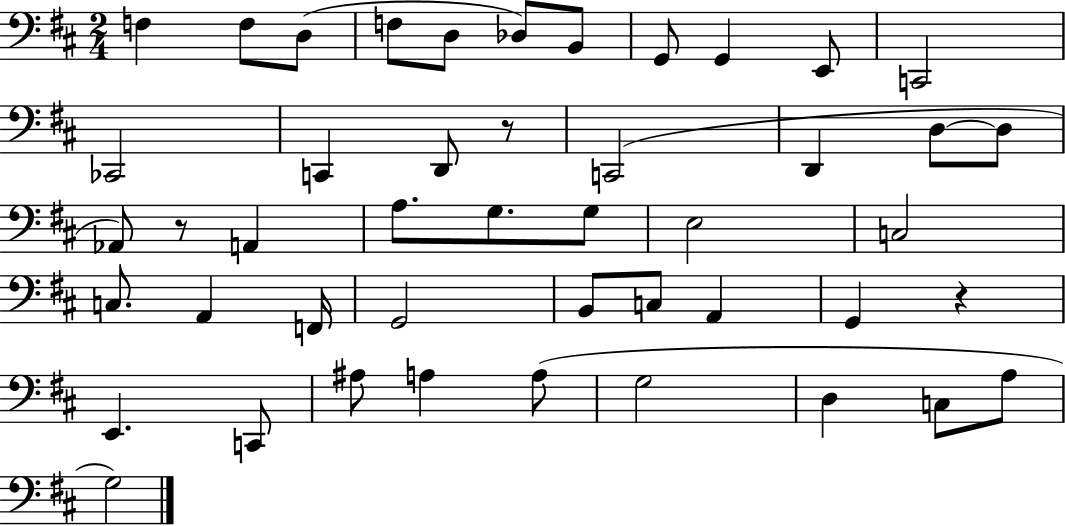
X:1
T:
M:2/4
L:1/8
K:D clef=bass
=F,2 =F, (D, | =F, D, _D,) B,, | G,, G,,2 E,, | =C,,4 |
_C,,4 | =C,,2 D,, z | (=C,,4 | D,,2 D,- D, |
_A,,) z =A,,2 | A,3/2 G,3/2 G, | E,4 | =C,4 |
=C,3/2 A,,2 =F,,/2 | G,,4 | B,, =C, A,,2 | G,,2 z2 |
E,,3 =C,, | ^A, =A,2 (=A, | G,4 | D,2 =C, A, |
G,4) |]